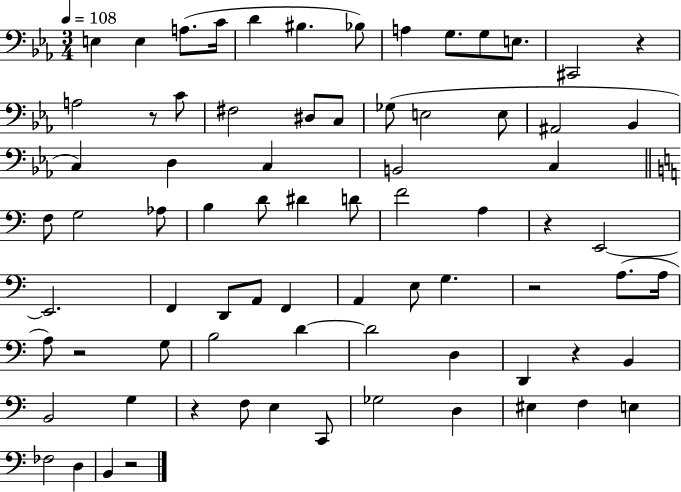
{
  \clef bass
  \numericTimeSignature
  \time 3/4
  \key ees \major
  \tempo 4 = 108
  e4 e4 a8.( c'16 | d'4 bis4. bes8) | a4 g8. g8 e8. | cis,2 r4 | \break a2 r8 c'8 | fis2 dis8 c8 | ges8( e2 e8 | ais,2 bes,4 | \break c4) d4 c4 | b,2 c4 | \bar "||" \break \key c \major f8 g2 aes8 | b4 d'8 dis'4 d'8 | f'2 a4 | r4 e,2~ | \break e,2. | f,4 d,8 a,8 f,4 | a,4 e8 g4. | r2 a8.( a16 | \break a8) r2 g8 | b2 d'4~ | d'2 d4 | d,4 r4 b,4 | \break b,2 g4 | r4 f8 e4 c,8 | ges2 d4 | eis4 f4 e4 | \break fes2 d4 | b,4 r2 | \bar "|."
}